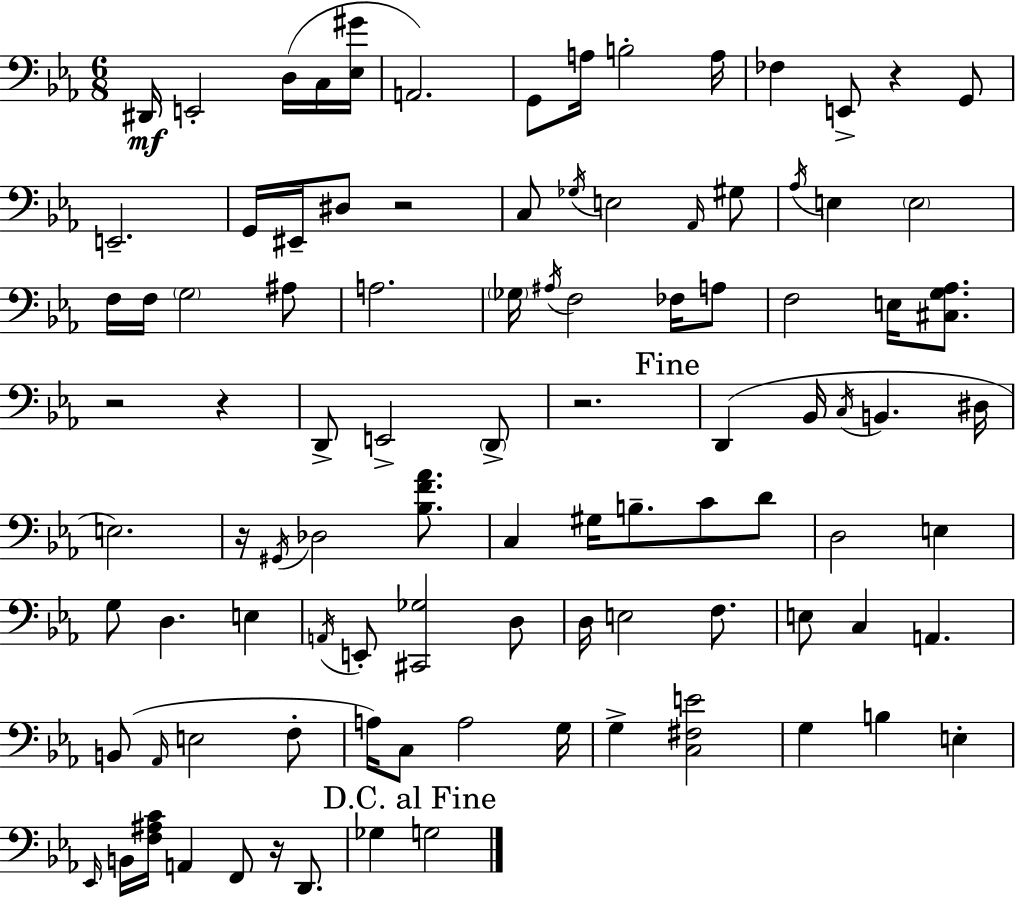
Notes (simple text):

D#2/s E2/h D3/s C3/s [Eb3,G#4]/s A2/h. G2/e A3/s B3/h A3/s Fb3/q E2/e R/q G2/e E2/h. G2/s E#2/s D#3/e R/h C3/e {Gb3/s} E3/h {Ab2/s} G#3/e {Ab3/s} E3/q E3/h F3/s F3/s G3/h A#3/e A3/h. Gb3/s {A#3/s} F3/h Fb3/s A3/e F3/h E3/s [C#3,G3,Ab3]/e. R/h R/q D2/e E2/h D2/e R/h. D2/q Bb2/s {C3/s} B2/q. D#3/s E3/h. R/s {G#2/s} Db3/h [Bb3,F4,Ab4]/e. C3/q G#3/s B3/e. C4/e D4/e D3/h E3/q G3/e D3/q. E3/q {A2/s} E2/e [C#2,Gb3]/h D3/e D3/s E3/h F3/e. E3/e C3/q A2/q. B2/e {Ab2/s} E3/h F3/e A3/s C3/e A3/h G3/s G3/q [C3,F#3,E4]/h G3/q B3/q E3/q {Eb2/s} B2/s [F3,A#3,C4]/s A2/q F2/e R/s D2/e. Gb3/q G3/h